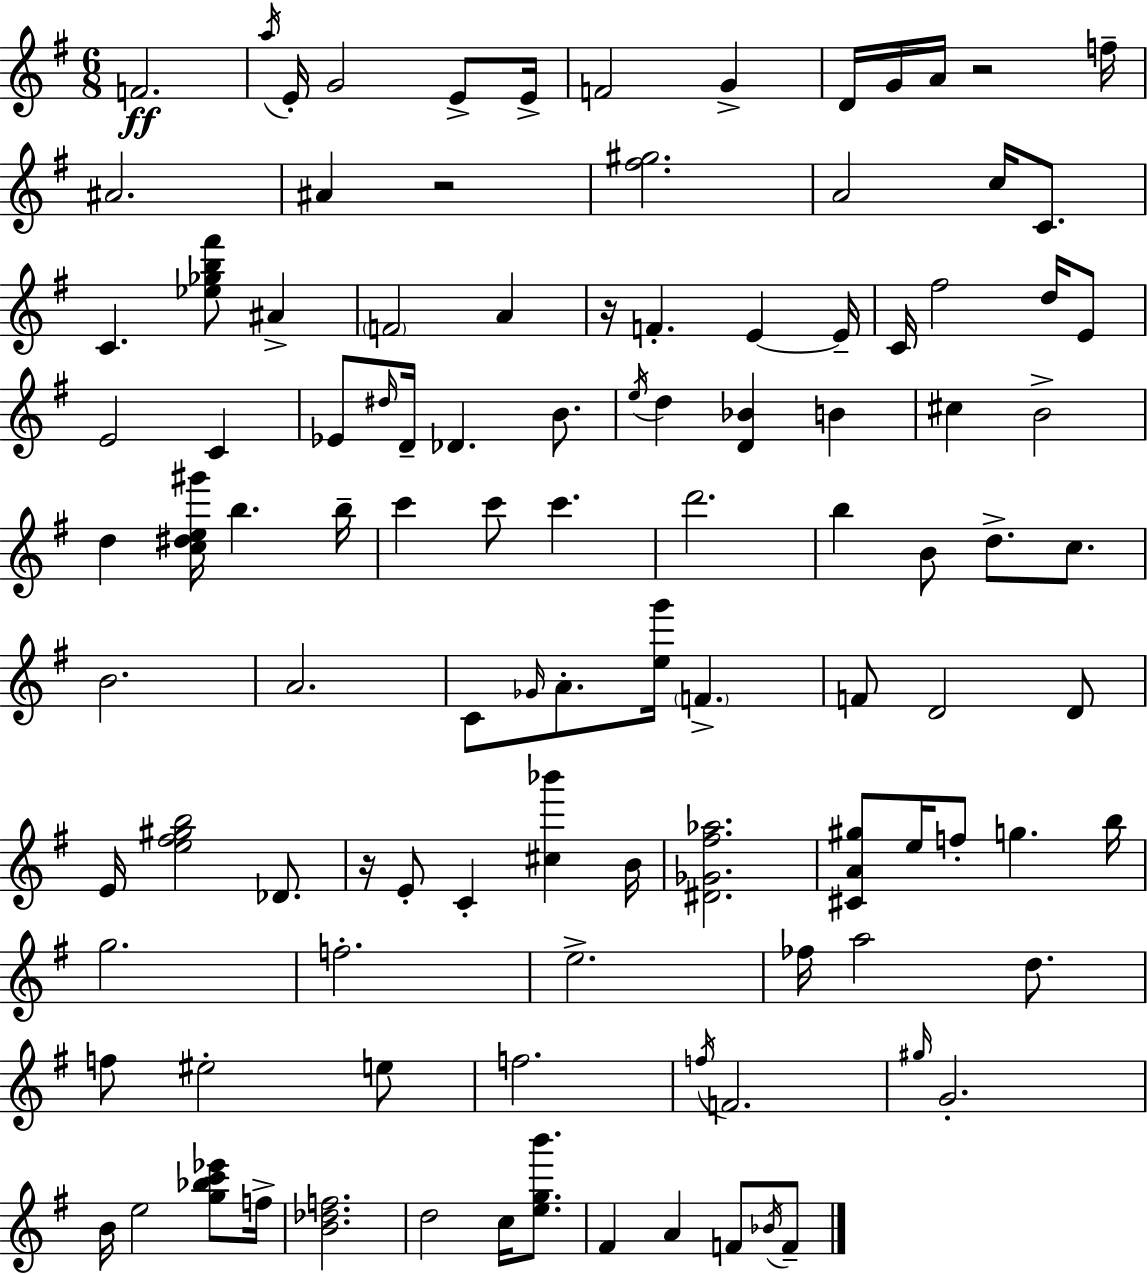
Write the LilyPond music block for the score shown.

{
  \clef treble
  \numericTimeSignature
  \time 6/8
  \key e \minor
  f'2.\ff | \acciaccatura { a''16 } e'16-. g'2 e'8-> e'16-> | f'2 g'4-> | d'16 g'16 a'16 r2 f''16-- | \break ais'2. | ais'4 r2 | <fis'' gis''>2. | a'2 c''16 c'8. | \break c'4. <ees'' ges'' b'' fis'''>8 ais'4-> | \parenthesize f'2 a'4 | r16 f'4.-. e'4~ e'16-- | c'16 fis''2 d''16 e'8 | \break e'2 c'4 | ees'8 \grace { dis''16 } d'16-- des'4. b'8. | \acciaccatura { e''16 } d''4 <d' bes'>4 b'4 | cis''4 b'2-> | \break d''4 <c'' dis'' e'' gis'''>16 b''4. b''16-- | c'''4 c'''8 c'''4. | d'''2. | b''4 b'8 d''8.-> c''8. | \break b'2. | a'2. | c'8 \grace { ges'16 } a'8.-. <e'' g'''>16 \parenthesize f'4.-> | f'8 d'2 d'8 | \break e'16 <e'' fis'' gis'' b''>2 des'8. | r16 e'8-. c'4-. <cis'' bes'''>4 b'16 | <dis' ges' fis'' aes''>2. | <cis' a' gis''>8 e''16 f''8-. g''4. b''16 | \break g''2. | f''2.-. | e''2.-> | fes''16 a''2 d''8. | \break f''8 eis''2-. e''8 | f''2. | \acciaccatura { f''16 } f'2. | \grace { gis''16 } g'2.-. | \break b'16 e''2 <g'' bes'' c''' ees'''>8 f''16-> | <b' des'' f''>2. | d''2 c''16 <e'' g'' b'''>8. | fis'4 a'4 f'8 \acciaccatura { bes'16 } f'8-- | \break \bar "|."
}